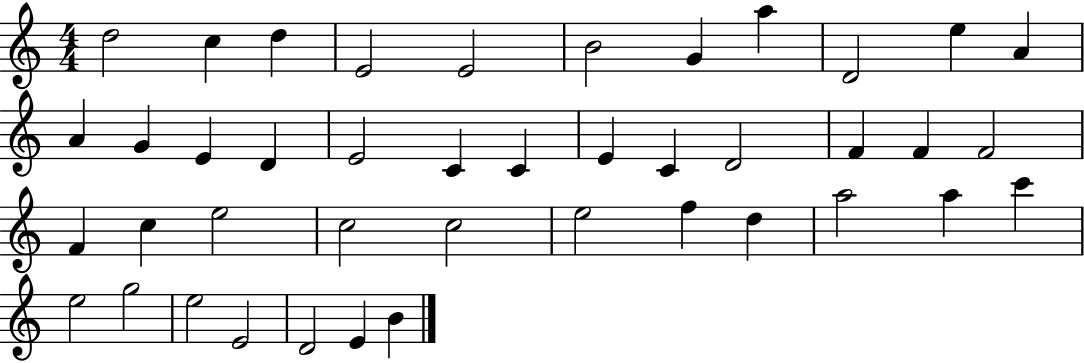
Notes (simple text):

D5/h C5/q D5/q E4/h E4/h B4/h G4/q A5/q D4/h E5/q A4/q A4/q G4/q E4/q D4/q E4/h C4/q C4/q E4/q C4/q D4/h F4/q F4/q F4/h F4/q C5/q E5/h C5/h C5/h E5/h F5/q D5/q A5/h A5/q C6/q E5/h G5/h E5/h E4/h D4/h E4/q B4/q